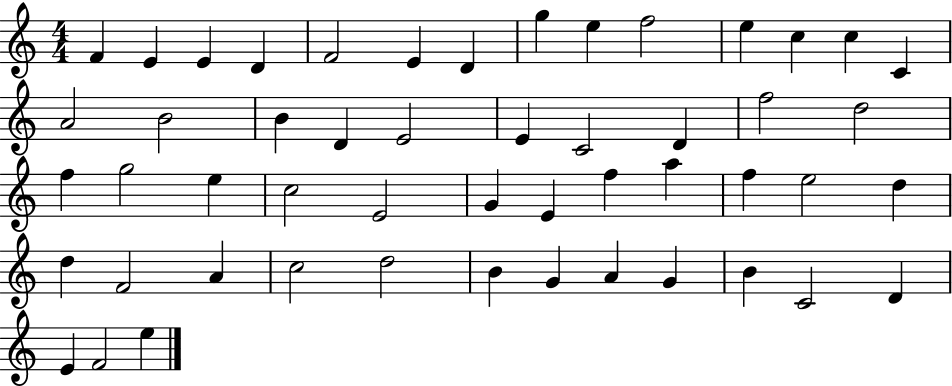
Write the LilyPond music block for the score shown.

{
  \clef treble
  \numericTimeSignature
  \time 4/4
  \key c \major
  f'4 e'4 e'4 d'4 | f'2 e'4 d'4 | g''4 e''4 f''2 | e''4 c''4 c''4 c'4 | \break a'2 b'2 | b'4 d'4 e'2 | e'4 c'2 d'4 | f''2 d''2 | \break f''4 g''2 e''4 | c''2 e'2 | g'4 e'4 f''4 a''4 | f''4 e''2 d''4 | \break d''4 f'2 a'4 | c''2 d''2 | b'4 g'4 a'4 g'4 | b'4 c'2 d'4 | \break e'4 f'2 e''4 | \bar "|."
}